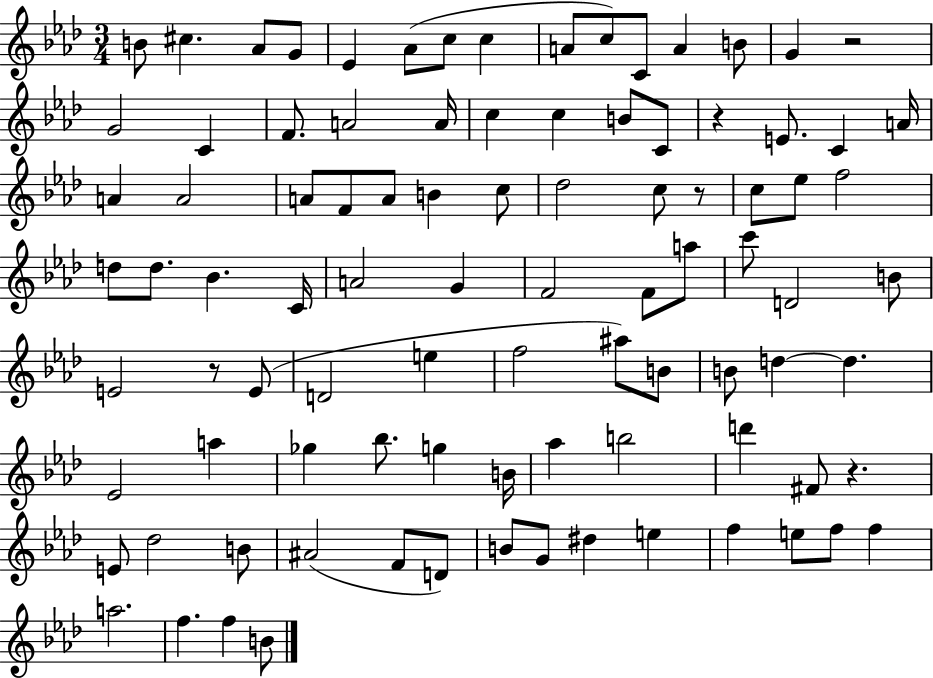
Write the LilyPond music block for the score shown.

{
  \clef treble
  \numericTimeSignature
  \time 3/4
  \key aes \major
  b'8 cis''4. aes'8 g'8 | ees'4 aes'8( c''8 c''4 | a'8 c''8) c'8 a'4 b'8 | g'4 r2 | \break g'2 c'4 | f'8. a'2 a'16 | c''4 c''4 b'8 c'8 | r4 e'8. c'4 a'16 | \break a'4 a'2 | a'8 f'8 a'8 b'4 c''8 | des''2 c''8 r8 | c''8 ees''8 f''2 | \break d''8 d''8. bes'4. c'16 | a'2 g'4 | f'2 f'8 a''8 | c'''8 d'2 b'8 | \break e'2 r8 e'8( | d'2 e''4 | f''2 ais''8) b'8 | b'8 d''4~ d''4. | \break ees'2 a''4 | ges''4 bes''8. g''4 b'16 | aes''4 b''2 | d'''4 fis'8 r4. | \break e'8 des''2 b'8 | ais'2( f'8 d'8) | b'8 g'8 dis''4 e''4 | f''4 e''8 f''8 f''4 | \break a''2. | f''4. f''4 b'8 | \bar "|."
}